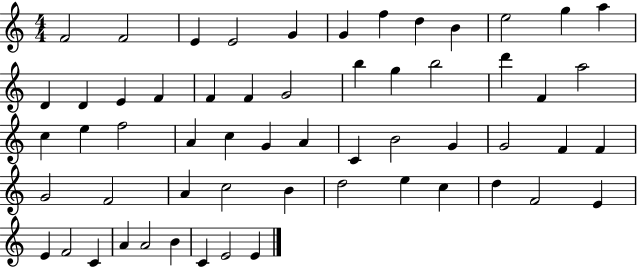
X:1
T:
M:4/4
L:1/8
K:C
F4 F4 | E2 E4 G2 | G2 f2 d2 B2 | e4 g2 a2 |
D2 D2 E2 F2 | F2 F2 G4 | b2 g2 b4 | d'2 F2 a4 |
c2 e2 f4 | A2 c2 G2 A2 | C2 B4 G2 | G4 F2 F2 |
G4 F4 | A2 c4 B2 | d4 e2 c2 | d2 F4 E2 |
E2 F4 C2 | A2 A4 B2 | C2 E4 E2 |]